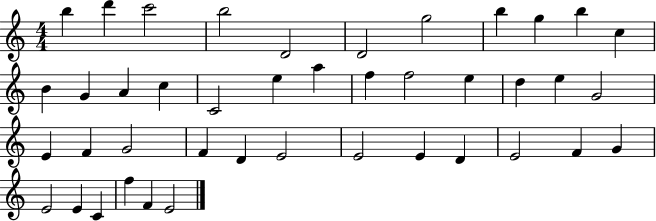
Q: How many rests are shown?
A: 0